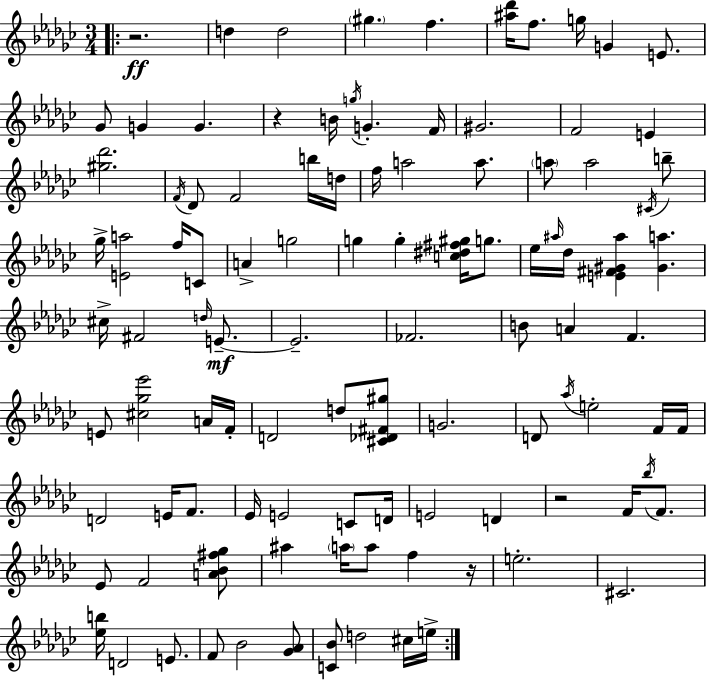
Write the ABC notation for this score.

X:1
T:
M:3/4
L:1/8
K:Ebm
|: !ff!z6 | =d2 =d4 | ^g3 f3 | [^ad']/2 f3/2 =g/2 =G2 =E3/2 |
G =G2 =G3 | z2 =B/2 {/=g/2} .=G3 F/2 | ^G6 | F4 =E2 |
[^gd']6 | {/F/2} D F4 =b/2 =d/2 | f/2 =a4 =a3/2 | =a =a4 {/^C/2} !tenuto!=b |
!accent!g/2 [=E=a]4 f/2 =C | !accent!=A2 =g4 | =g2 .=g2 [=c^d^f^g]/2 =g3/2 | e/2 {^a/2} d/2 [=E^F^G^a]2 [^G=a]3 |
!accent!^c/2 ^F4 {=d/2} !mf!!tenuto!=E3/2- | !tenuto!=E6 | _F6 | =B =A2 F3 |
=E [^cg_e']4 =A/2 .F/2 | =D4 =d [^C_D^F^g] | =G6 | =D {/a/2} .=e4 F/2 F/2 |
=D4 =E/2 F3/2 | E/2 =E4 =C =D/2 | =E4 =D2 | z4 F/2 {/b/2} F3/2 |
E F4 [=AB^fg] | ^a2 =a/2 =a f2 z/2 | .=e6 | ^C6 |
[e=b]/2 =D4 =E3/2 | F B4 [GA] | [=CB] =d4 ^c/2 !accent!=e/2 :|